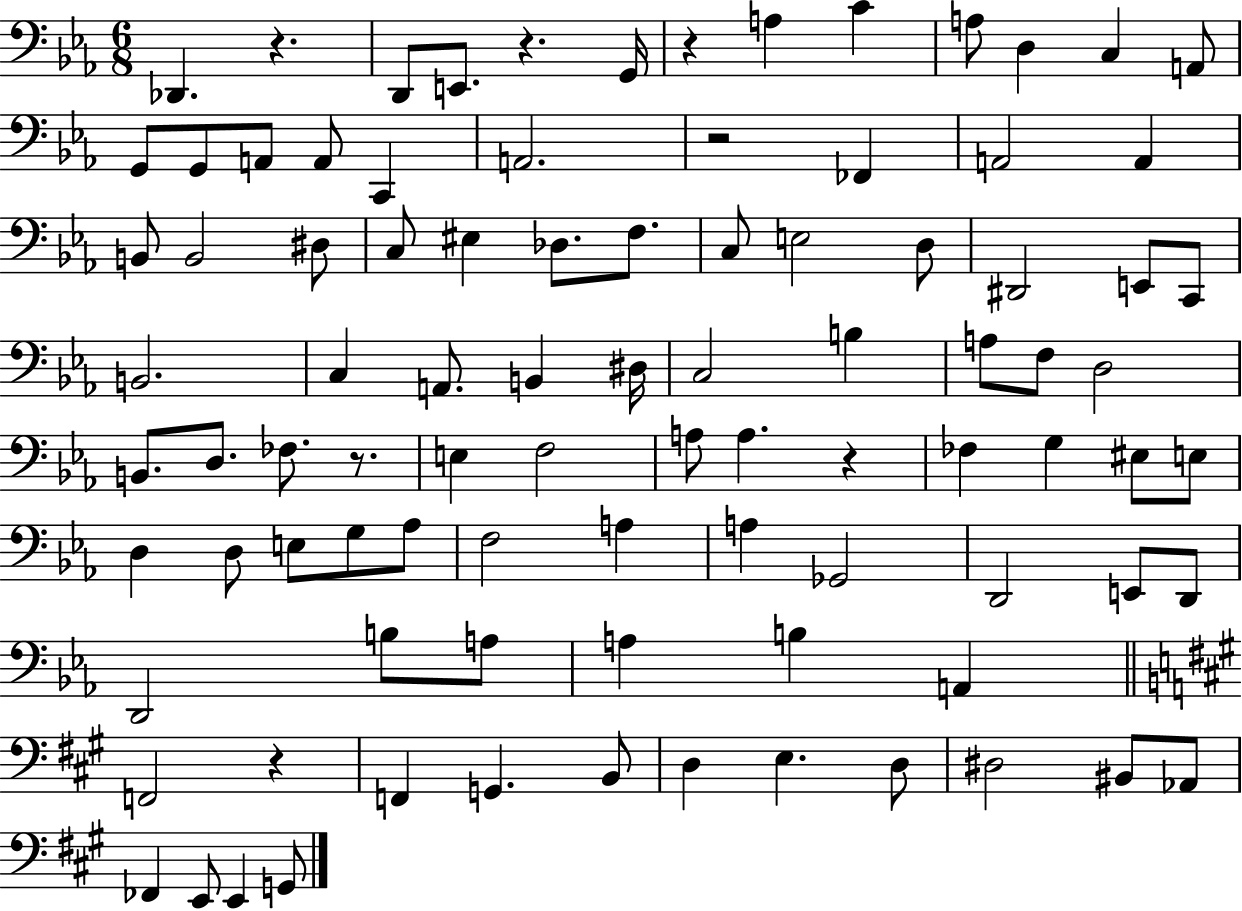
{
  \clef bass
  \numericTimeSignature
  \time 6/8
  \key ees \major
  des,4. r4. | d,8 e,8. r4. g,16 | r4 a4 c'4 | a8 d4 c4 a,8 | \break g,8 g,8 a,8 a,8 c,4 | a,2. | r2 fes,4 | a,2 a,4 | \break b,8 b,2 dis8 | c8 eis4 des8. f8. | c8 e2 d8 | dis,2 e,8 c,8 | \break b,2. | c4 a,8. b,4 dis16 | c2 b4 | a8 f8 d2 | \break b,8. d8. fes8. r8. | e4 f2 | a8 a4. r4 | fes4 g4 eis8 e8 | \break d4 d8 e8 g8 aes8 | f2 a4 | a4 ges,2 | d,2 e,8 d,8 | \break d,2 b8 a8 | a4 b4 a,4 | \bar "||" \break \key a \major f,2 r4 | f,4 g,4. b,8 | d4 e4. d8 | dis2 bis,8 aes,8 | \break fes,4 e,8 e,4 g,8 | \bar "|."
}